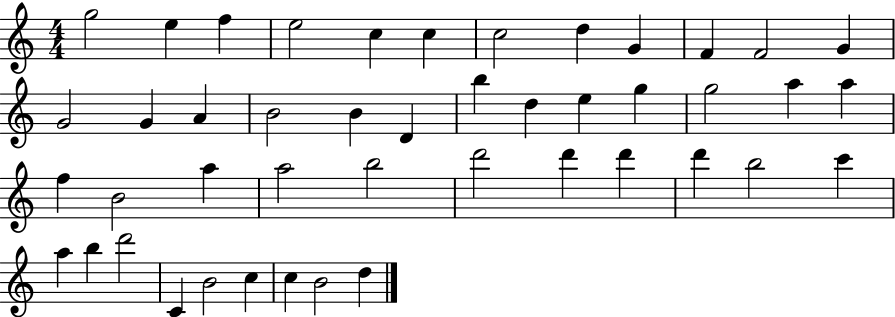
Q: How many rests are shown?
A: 0